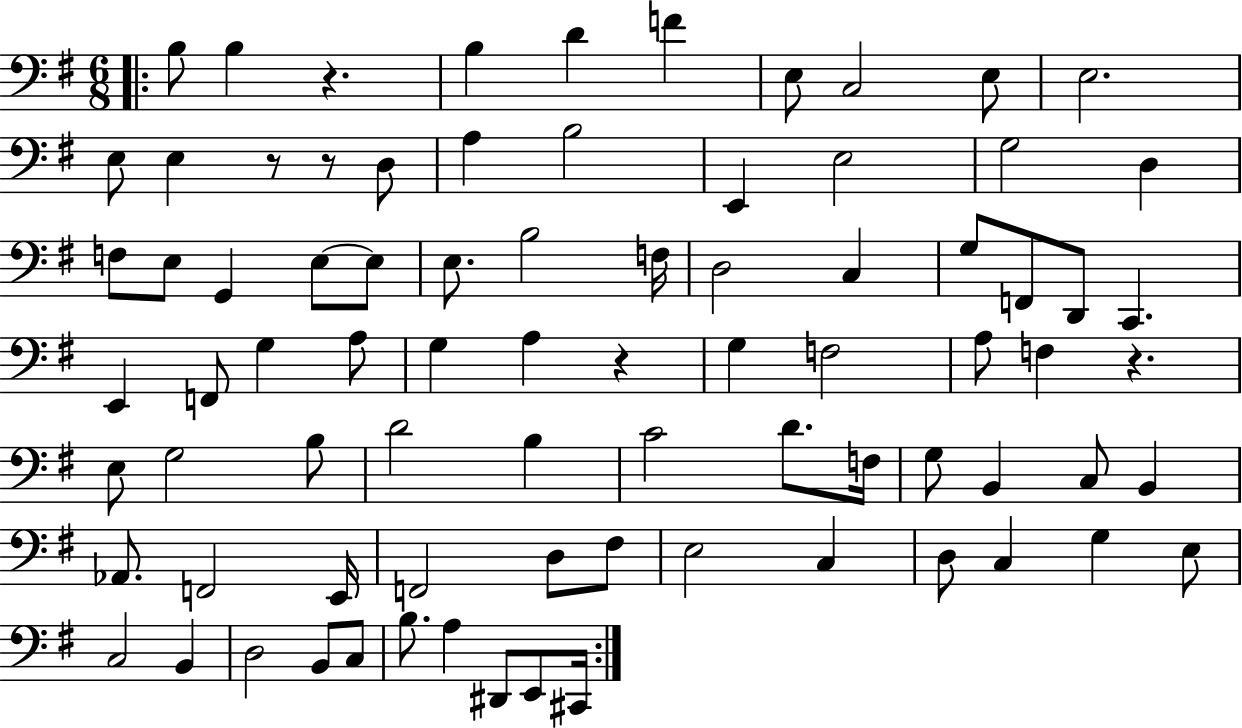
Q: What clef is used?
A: bass